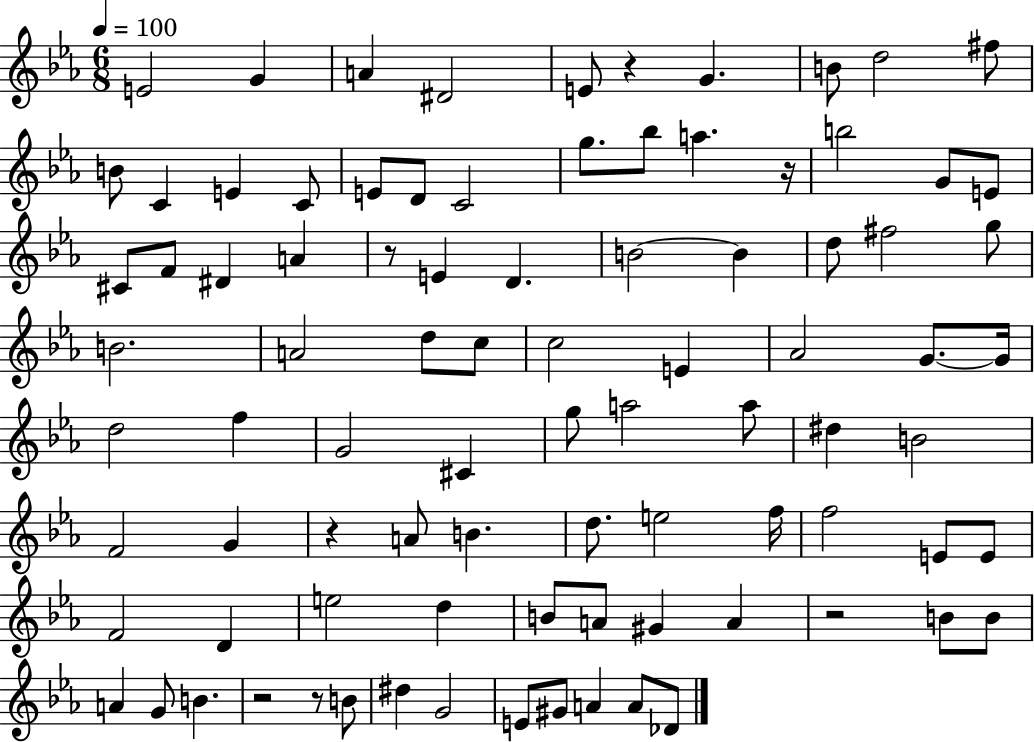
E4/h G4/q A4/q D#4/h E4/e R/q G4/q. B4/e D5/h F#5/e B4/e C4/q E4/q C4/e E4/e D4/e C4/h G5/e. Bb5/e A5/q. R/s B5/h G4/e E4/e C#4/e F4/e D#4/q A4/q R/e E4/q D4/q. B4/h B4/q D5/e F#5/h G5/e B4/h. A4/h D5/e C5/e C5/h E4/q Ab4/h G4/e. G4/s D5/h F5/q G4/h C#4/q G5/e A5/h A5/e D#5/q B4/h F4/h G4/q R/q A4/e B4/q. D5/e. E5/h F5/s F5/h E4/e E4/e F4/h D4/q E5/h D5/q B4/e A4/e G#4/q A4/q R/h B4/e B4/e A4/q G4/e B4/q. R/h R/e B4/e D#5/q G4/h E4/e G#4/e A4/q A4/e Db4/e